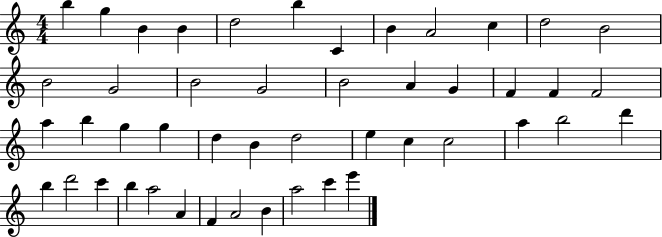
{
  \clef treble
  \numericTimeSignature
  \time 4/4
  \key c \major
  b''4 g''4 b'4 b'4 | d''2 b''4 c'4 | b'4 a'2 c''4 | d''2 b'2 | \break b'2 g'2 | b'2 g'2 | b'2 a'4 g'4 | f'4 f'4 f'2 | \break a''4 b''4 g''4 g''4 | d''4 b'4 d''2 | e''4 c''4 c''2 | a''4 b''2 d'''4 | \break b''4 d'''2 c'''4 | b''4 a''2 a'4 | f'4 a'2 b'4 | a''2 c'''4 e'''4 | \break \bar "|."
}